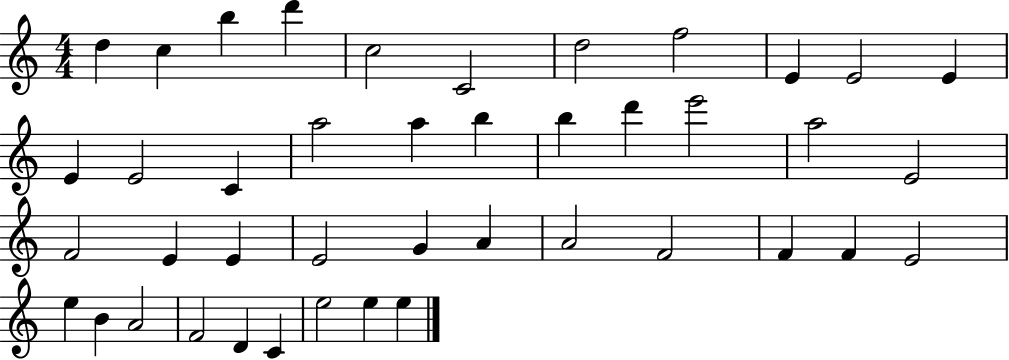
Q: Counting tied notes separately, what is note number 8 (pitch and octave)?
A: F5